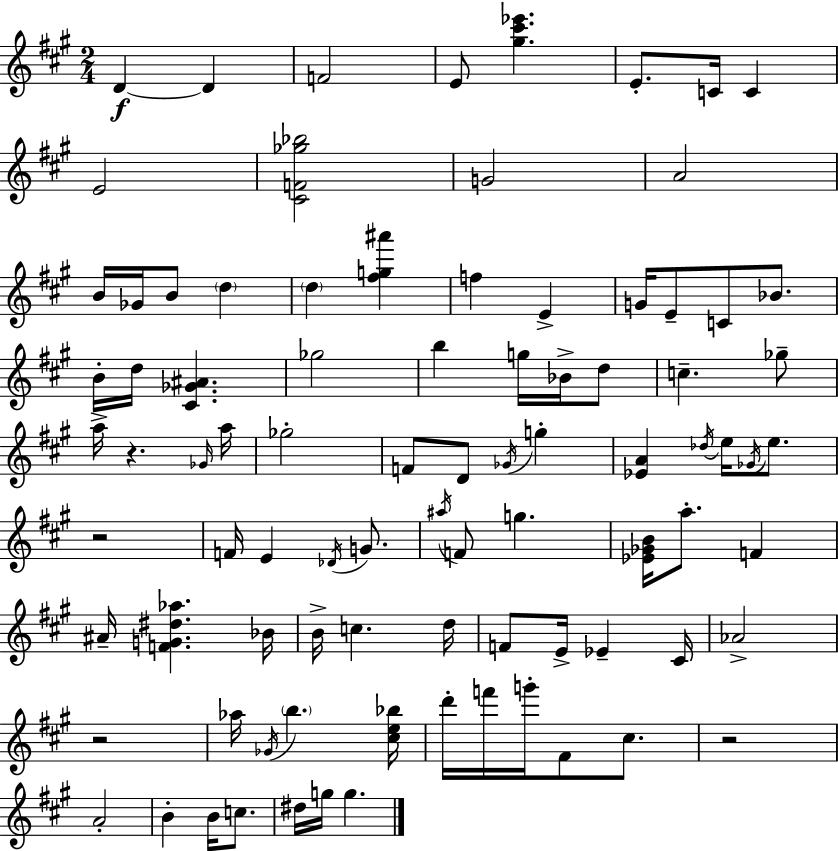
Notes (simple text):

D4/q D4/q F4/h E4/e [G#5,C#6,Eb6]/q. E4/e. C4/s C4/q E4/h [C#4,F4,Gb5,Bb5]/h G4/h A4/h B4/s Gb4/s B4/e D5/q D5/q [F#5,G5,A#6]/q F5/q E4/q G4/s E4/e C4/e Bb4/e. B4/s D5/s [C#4,Gb4,A#4]/q. Gb5/h B5/q G5/s Bb4/s D5/e C5/q. Gb5/e A5/s R/q. {Gb4/s} A5/s Gb5/h F4/e D4/e {Gb4/s} G5/q [Eb4,A4]/q {Db5/s} E5/s {Gb4/s} E5/e. R/h F4/s E4/q {Db4/s} G4/e. {A#5/s} F4/e G5/q. [Eb4,Gb4,B4]/s A5/e. F4/q A#4/s [F4,G4,D#5,Ab5]/q. Bb4/s B4/s C5/q. D5/s F4/e E4/s Eb4/q C#4/s Ab4/h R/h Ab5/s {Gb4/s} B5/q. [C#5,E5,Bb5]/s D6/s F6/s G6/s F#4/e C#5/e. R/h A4/h B4/q B4/s C5/e. D#5/s G5/s G5/q.